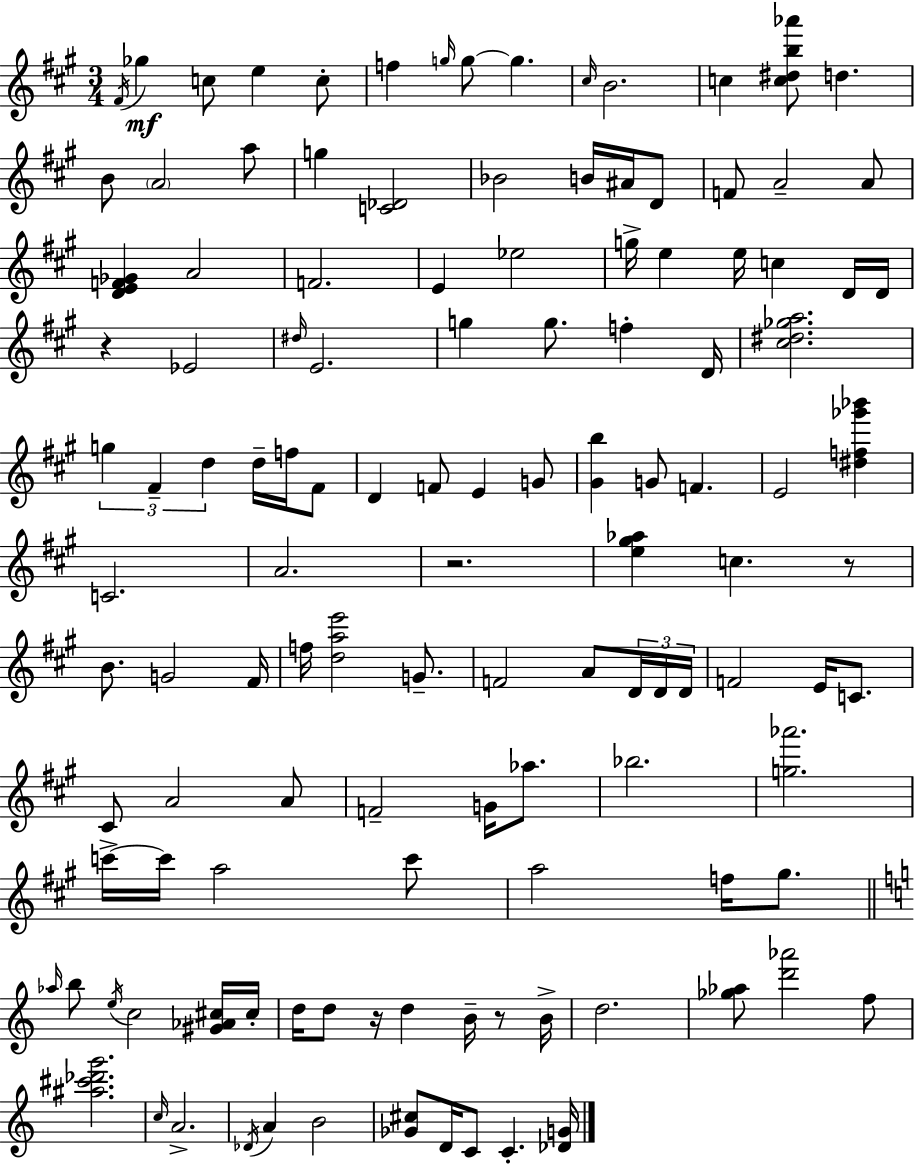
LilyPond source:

{
  \clef treble
  \numericTimeSignature
  \time 3/4
  \key a \major
  \acciaccatura { fis'16 }\mf ges''4 c''8 e''4 c''8-. | f''4 \grace { g''16 } g''8~ g''4. | \grace { cis''16 } b'2. | c''4 <c'' dis'' b'' aes'''>8 d''4. | \break b'8 \parenthesize a'2 a''8 | g''4 <c' des'>2 | bes'2 b'16 ais'16 d'8 | f'8 a'2-- a'8 | \break <d' e' f' ges'>4 a'2 | f'2. | e'4 ees''2 | g''16-> e''4 e''16 c''4 d'16 d'16 | \break r4 ees'2 | \grace { dis''16 } e'2. | g''4 g''8. f''4-. d'16 | <cis'' dis'' ges'' a''>2. | \break \tuplet 3/2 { g''4 fis'4-- d''4 } d''16-- f''16 fis'8 | d'4 f'8 e'4 g'8 | <gis' b''>4 g'8 f'4. | e'2 <dis'' f'' ges''' bes'''>4 | \break c'2. | a'2. | r2. | <e'' gis'' aes''>4 c''4. r8 | \break b'8. g'2 fis'16 | f''16 <d'' a'' e'''>2 g'8.-- | f'2 a'8 \tuplet 3/2 { d'16 d'16 d'16 } | f'2 e'16 c'8. | \break cis'8 a'2 a'8 | f'2-- g'16 aes''8. | bes''2. | <g'' aes'''>2. | \break c'''16->~ c'''16 a''2 c'''8 | a''2 f''16 gis''8. | \bar "||" \break \key c \major \grace { aes''16 } b''8 \acciaccatura { e''16 } c''2 <gis' aes' cis''>16 cis''16-. | d''16 d''8 r16 d''4 b'16-- r8 b'16-> | d''2. | <ges'' aes''>8 <d''' aes'''>2 f''8 | \break <ais'' cis''' des''' g'''>2. | \grace { c''16 } a'2.-> | \acciaccatura { des'16 } a'4 b'2 | <ges' cis''>8 d'16 c'8 c'4.-. <des' g'>16 | \break \bar "|."
}